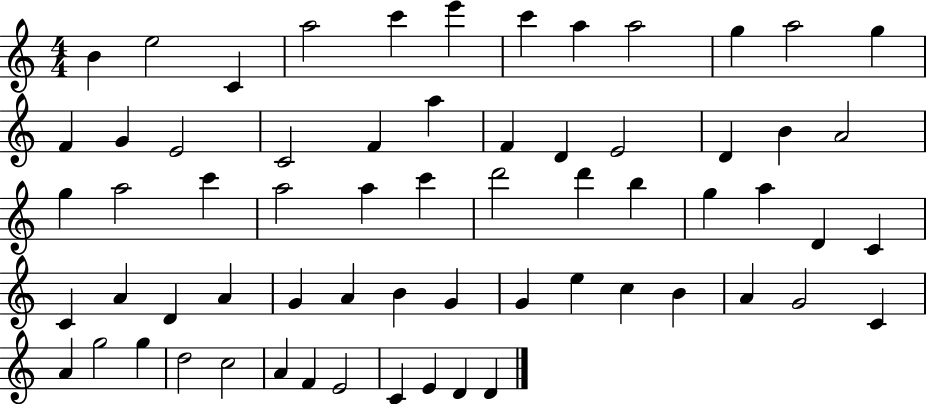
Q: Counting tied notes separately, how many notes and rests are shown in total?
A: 64